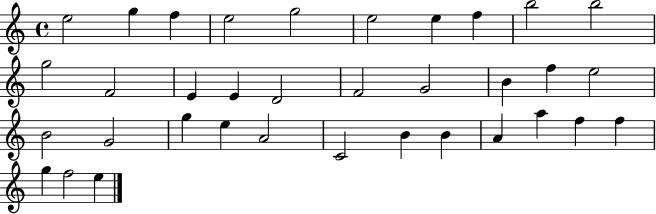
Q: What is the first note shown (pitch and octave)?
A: E5